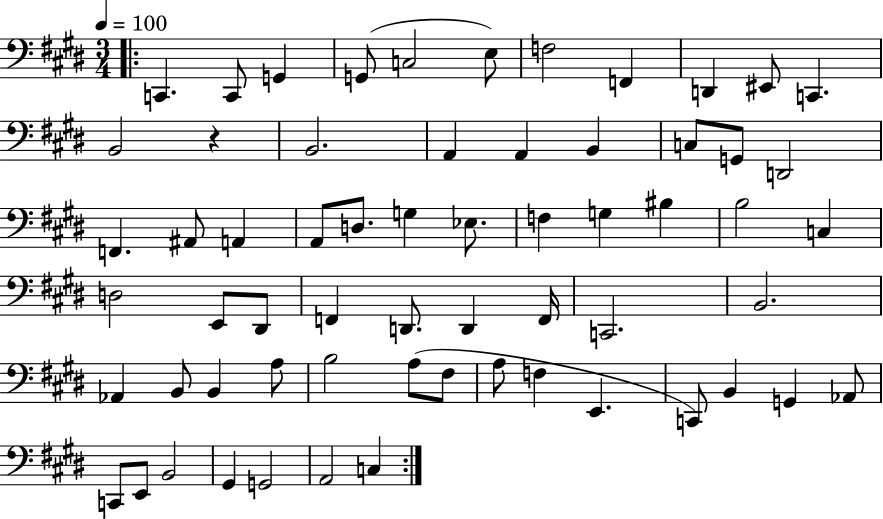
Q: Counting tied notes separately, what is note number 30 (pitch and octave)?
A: B3